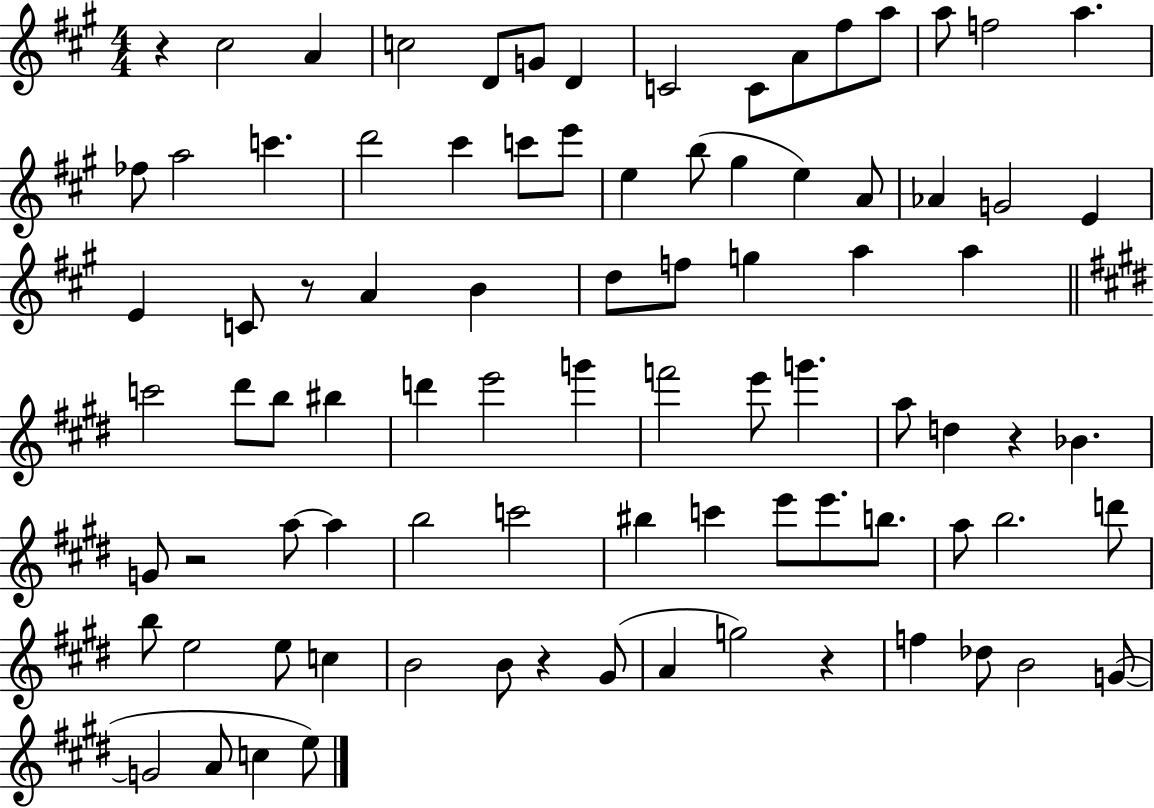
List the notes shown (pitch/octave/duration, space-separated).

R/q C#5/h A4/q C5/h D4/e G4/e D4/q C4/h C4/e A4/e F#5/e A5/e A5/e F5/h A5/q. Fb5/e A5/h C6/q. D6/h C#6/q C6/e E6/e E5/q B5/e G#5/q E5/q A4/e Ab4/q G4/h E4/q E4/q C4/e R/e A4/q B4/q D5/e F5/e G5/q A5/q A5/q C6/h D#6/e B5/e B#5/q D6/q E6/h G6/q F6/h E6/e G6/q. A5/e D5/q R/q Bb4/q. G4/e R/h A5/e A5/q B5/h C6/h B#5/q C6/q E6/e E6/e. B5/e. A5/e B5/h. D6/e B5/e E5/h E5/e C5/q B4/h B4/e R/q G#4/e A4/q G5/h R/q F5/q Db5/e B4/h G4/e G4/h A4/e C5/q E5/e